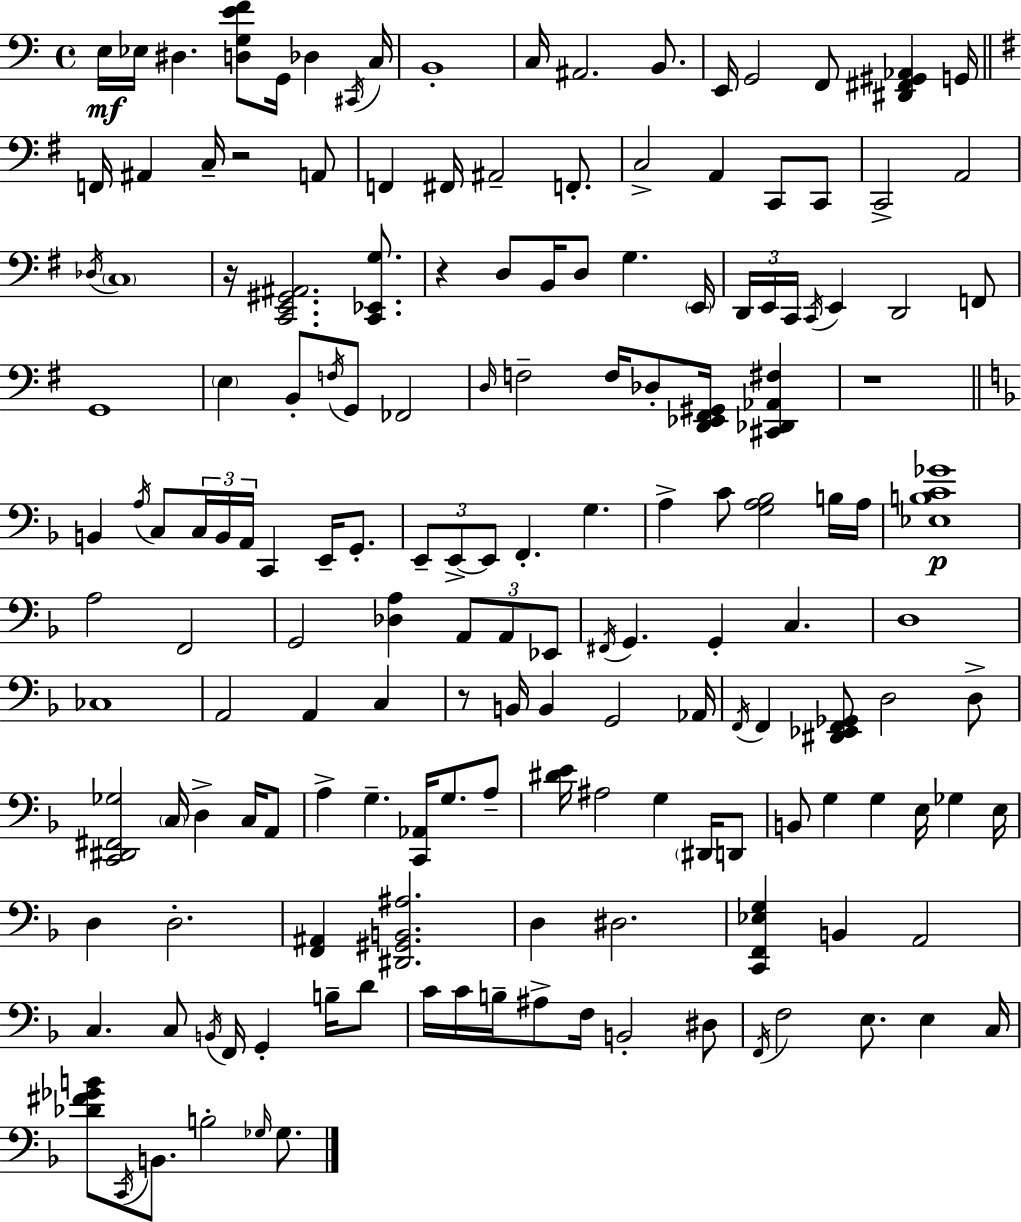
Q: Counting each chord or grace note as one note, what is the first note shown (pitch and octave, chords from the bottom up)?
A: E3